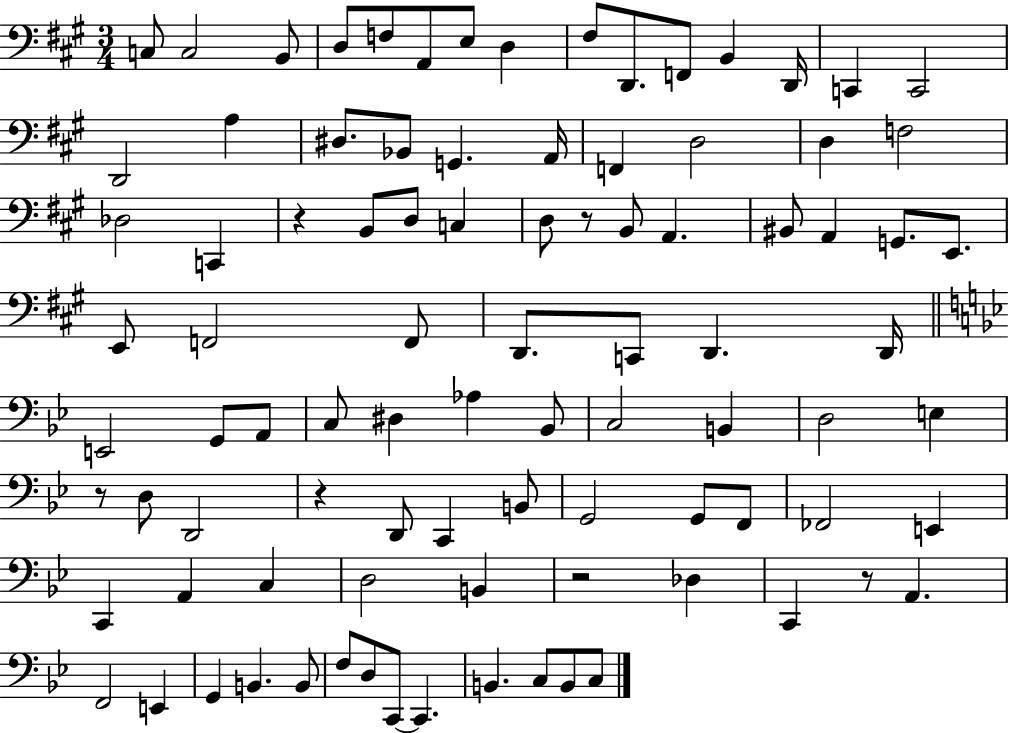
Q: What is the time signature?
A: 3/4